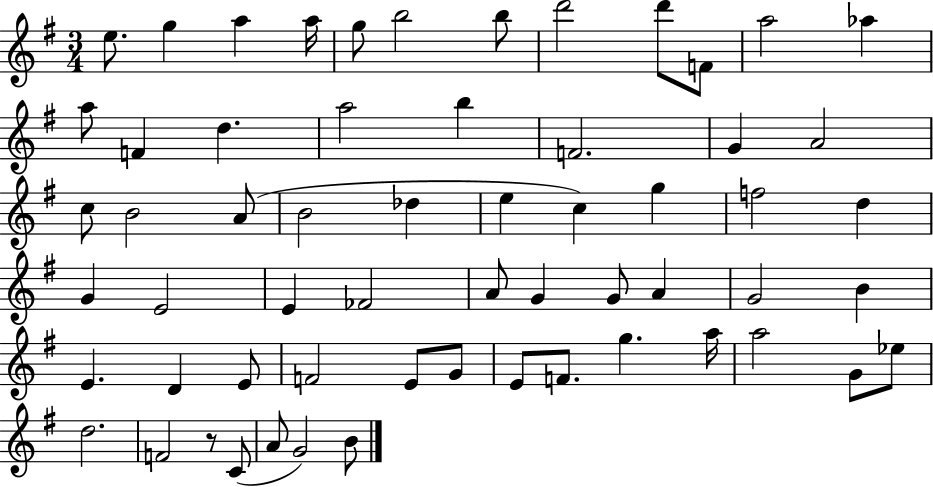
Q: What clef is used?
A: treble